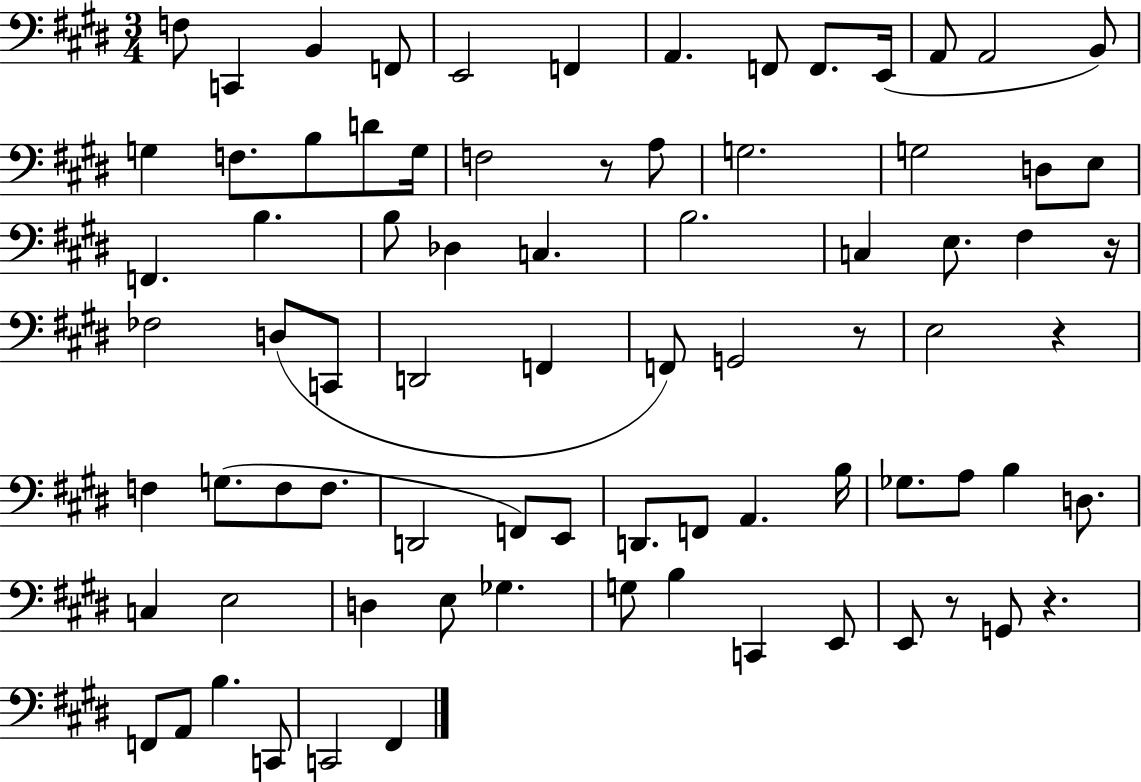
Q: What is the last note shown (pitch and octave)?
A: F#2